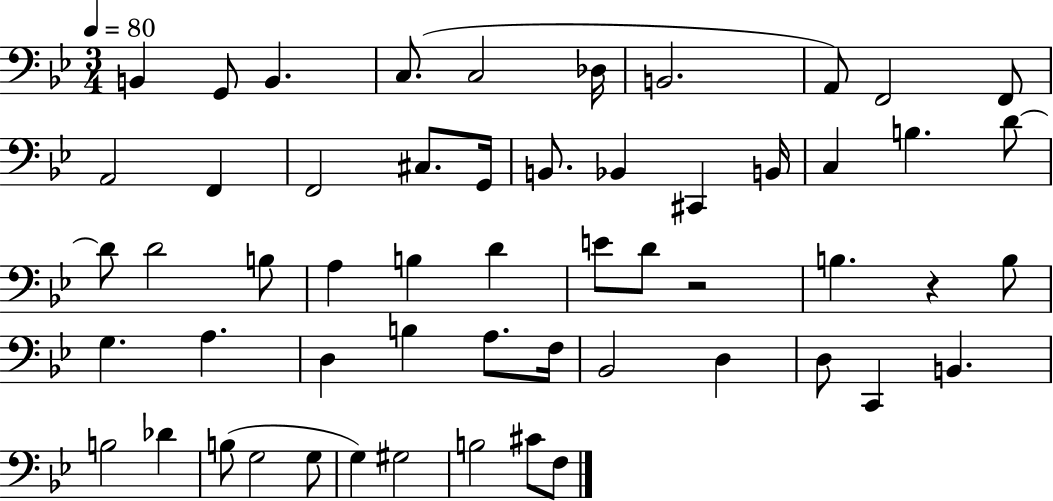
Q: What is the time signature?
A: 3/4